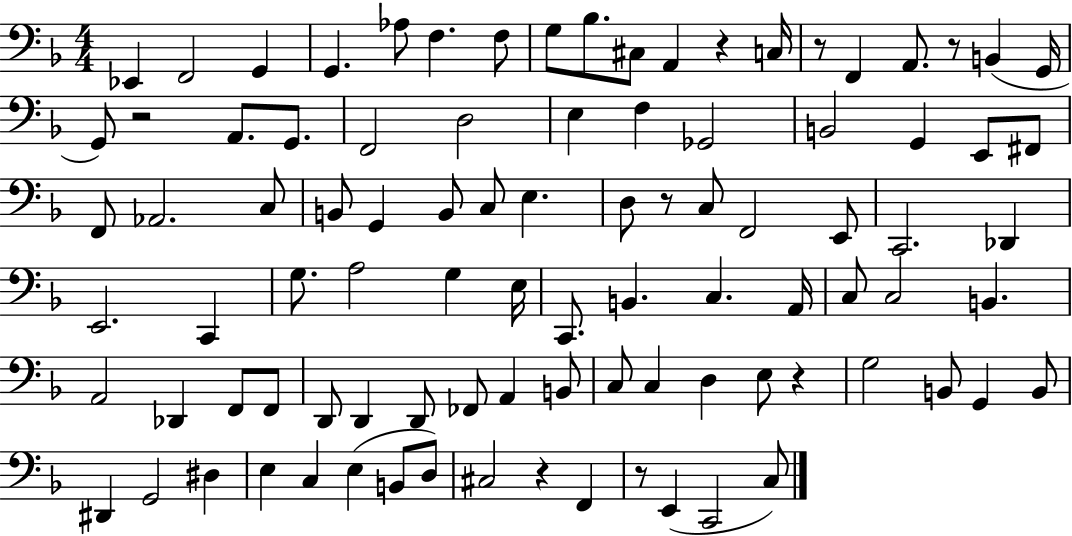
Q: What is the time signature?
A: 4/4